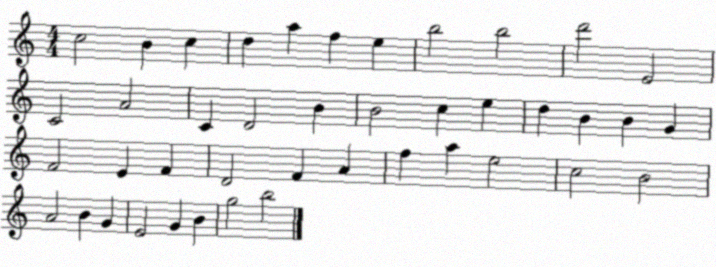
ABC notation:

X:1
T:
M:4/4
L:1/8
K:C
c4 B2 c2 | d2 a2 f2 e2 | b4 b4 | d'4 E4 |
C4 A4 | C2 D4 B2 | B4 c2 e2 | d2 B2 B2 G2 |
F4 E2 F2 | D4 F2 A2 | f2 a2 e4 | c4 B4 |
A4 B2 G2 | E4 G2 B2 | g4 b4 |]